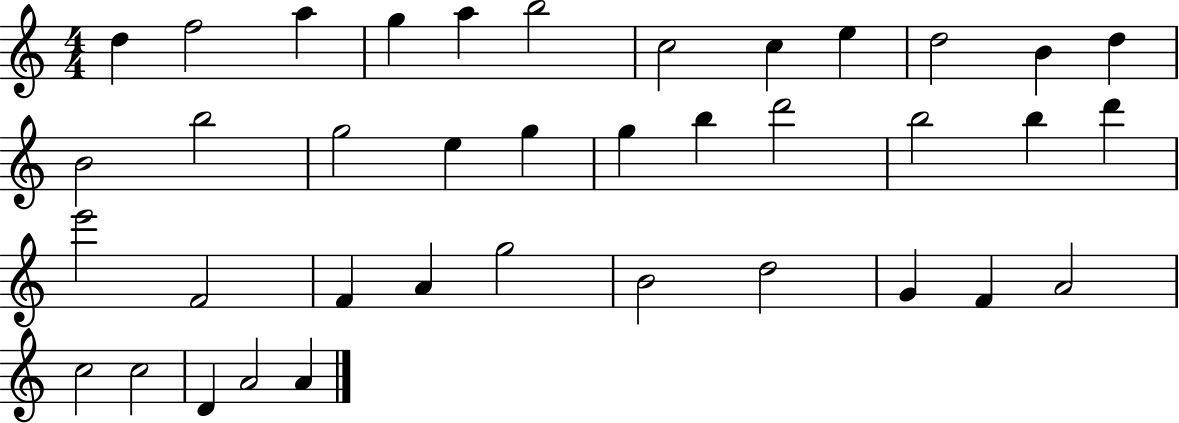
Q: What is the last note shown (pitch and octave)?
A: A4